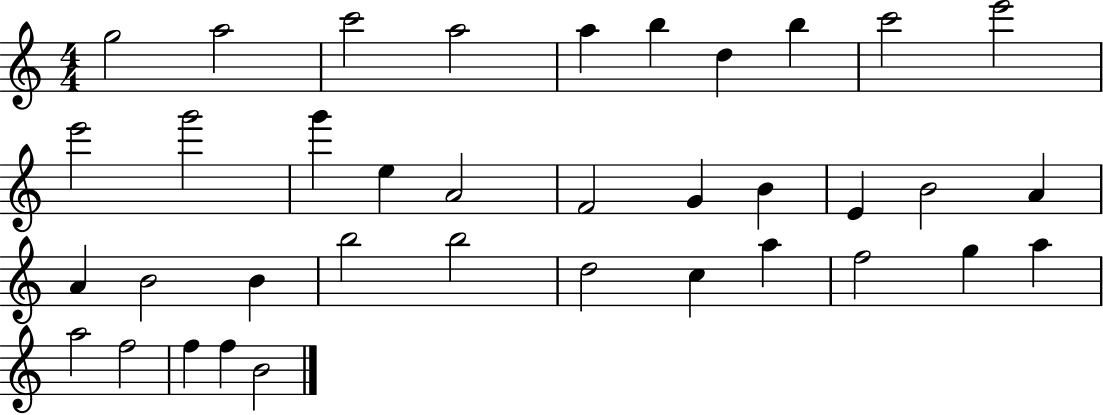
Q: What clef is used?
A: treble